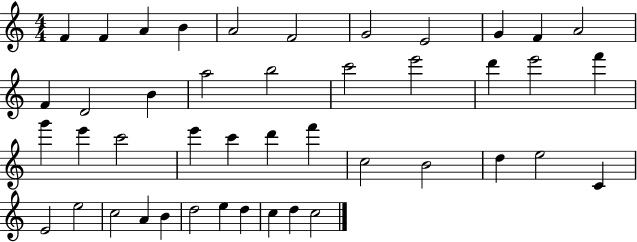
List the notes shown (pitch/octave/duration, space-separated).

F4/q F4/q A4/q B4/q A4/h F4/h G4/h E4/h G4/q F4/q A4/h F4/q D4/h B4/q A5/h B5/h C6/h E6/h D6/q E6/h F6/q G6/q E6/q C6/h E6/q C6/q D6/q F6/q C5/h B4/h D5/q E5/h C4/q E4/h E5/h C5/h A4/q B4/q D5/h E5/q D5/q C5/q D5/q C5/h